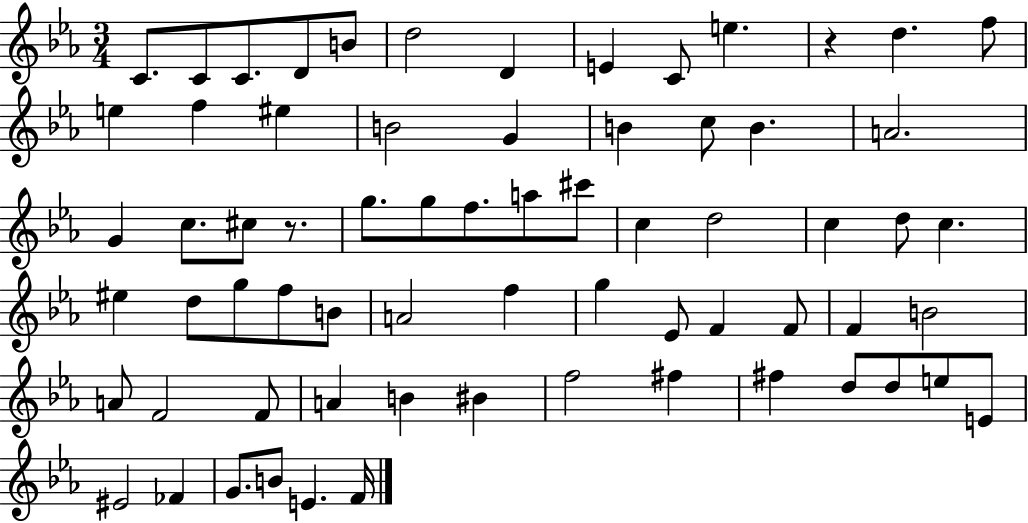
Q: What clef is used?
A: treble